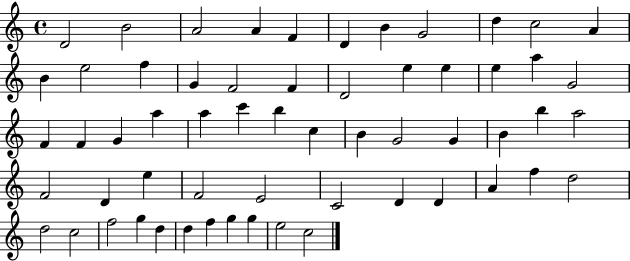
{
  \clef treble
  \time 4/4
  \defaultTimeSignature
  \key c \major
  d'2 b'2 | a'2 a'4 f'4 | d'4 b'4 g'2 | d''4 c''2 a'4 | \break b'4 e''2 f''4 | g'4 f'2 f'4 | d'2 e''4 e''4 | e''4 a''4 g'2 | \break f'4 f'4 g'4 a''4 | a''4 c'''4 b''4 c''4 | b'4 g'2 g'4 | b'4 b''4 a''2 | \break f'2 d'4 e''4 | f'2 e'2 | c'2 d'4 d'4 | a'4 f''4 d''2 | \break d''2 c''2 | f''2 g''4 d''4 | d''4 f''4 g''4 g''4 | e''2 c''2 | \break \bar "|."
}